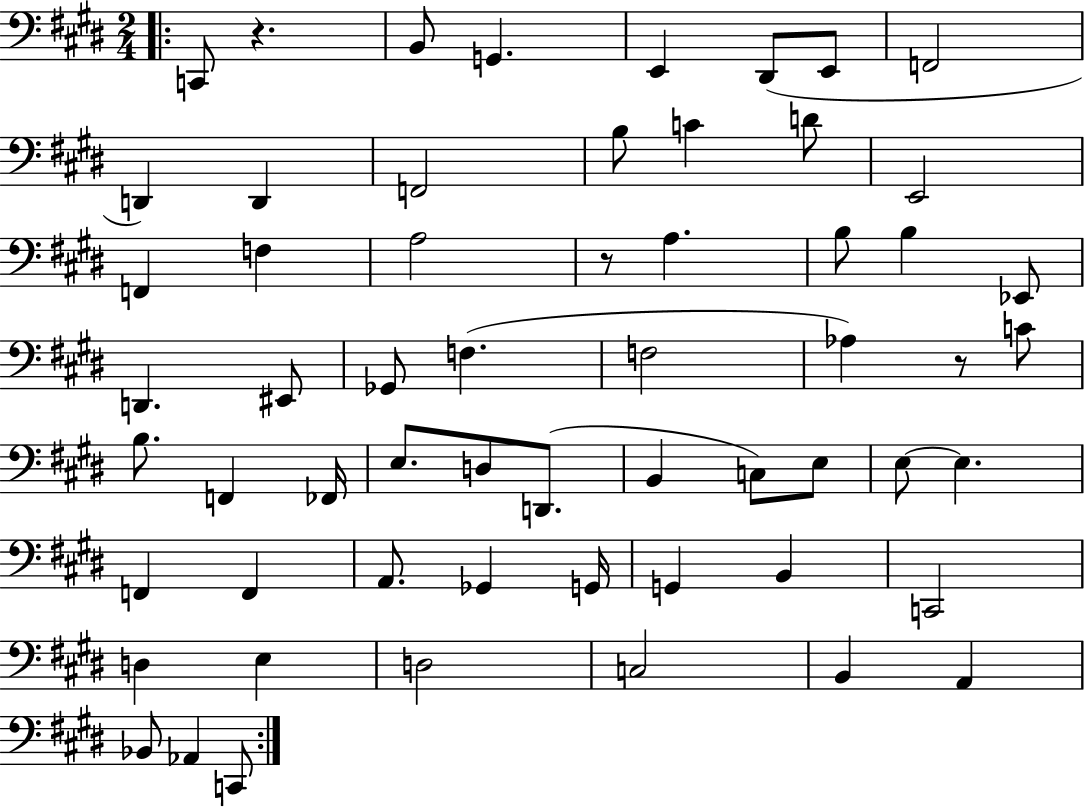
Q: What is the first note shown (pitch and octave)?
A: C2